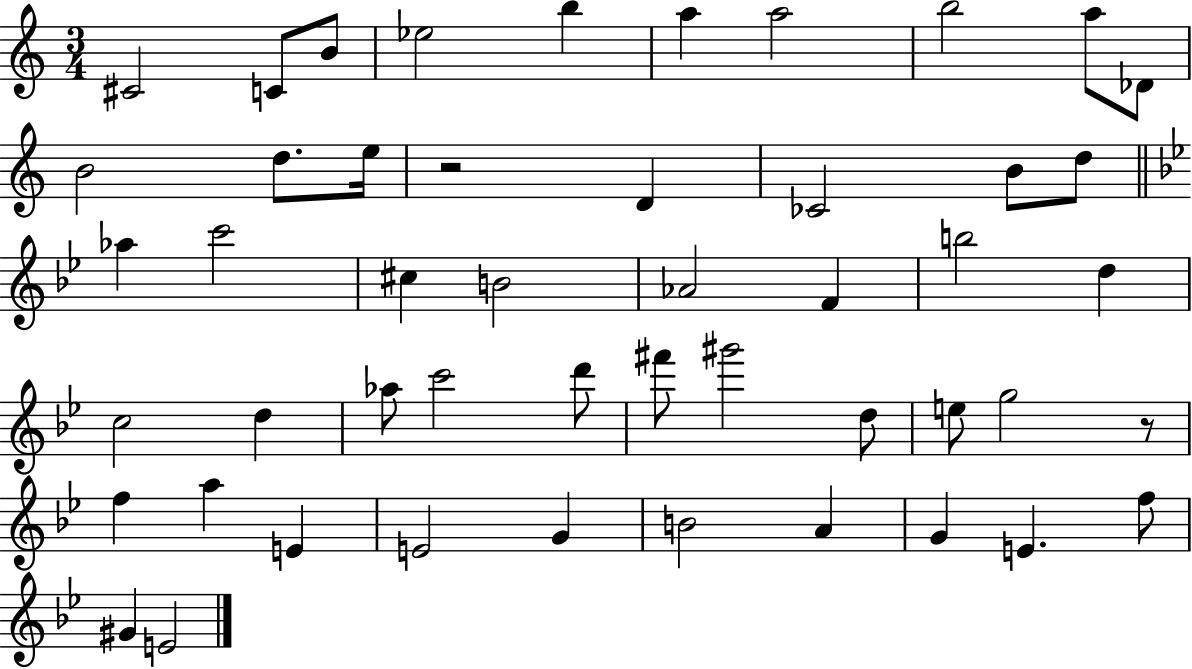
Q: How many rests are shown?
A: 2